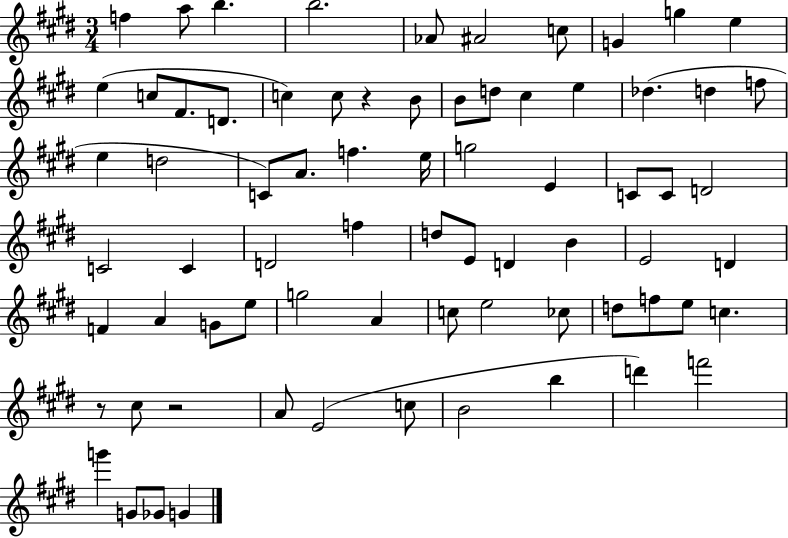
X:1
T:
M:3/4
L:1/8
K:E
=f2 a b3 | b6 | _A ^A4 =c | =G2 =g2 e2 |
(e2 =c F3/2 =D3/2 | =c2) =c z2 B | B =d c2 e2 | (_d3 =d2 =f |
e2 =d4 | =C) A3/2 =f3 e/2 | =g4 E2 | =C =C =D4 |
=C4 =C2 | =D4 =f2 | =d E =D2 B2 | E4 =D2 |
=F2 A2 =G e | =g4 A2 | =c e4 _c | =d =f e =c3 |
z c z4 | A (E4 =c | B4 b2 | =d'2) =f'4 |
=g'2 =G _G =G2 |]